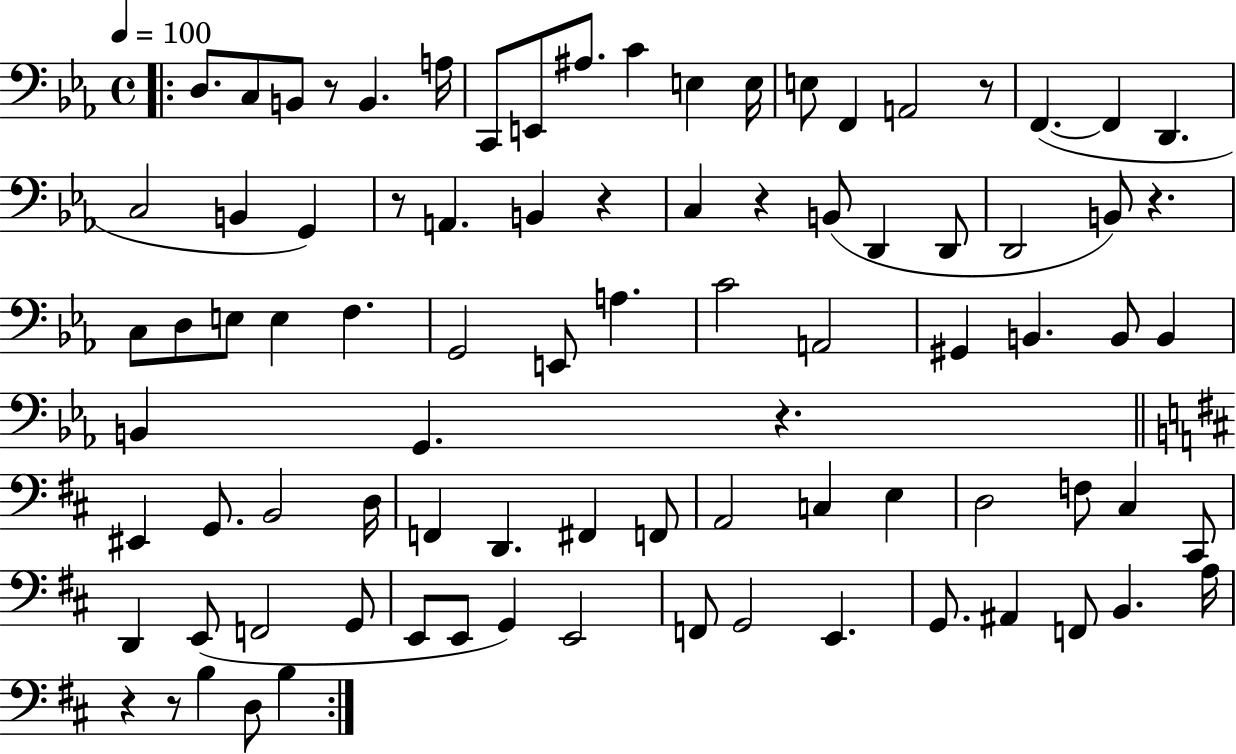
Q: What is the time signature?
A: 4/4